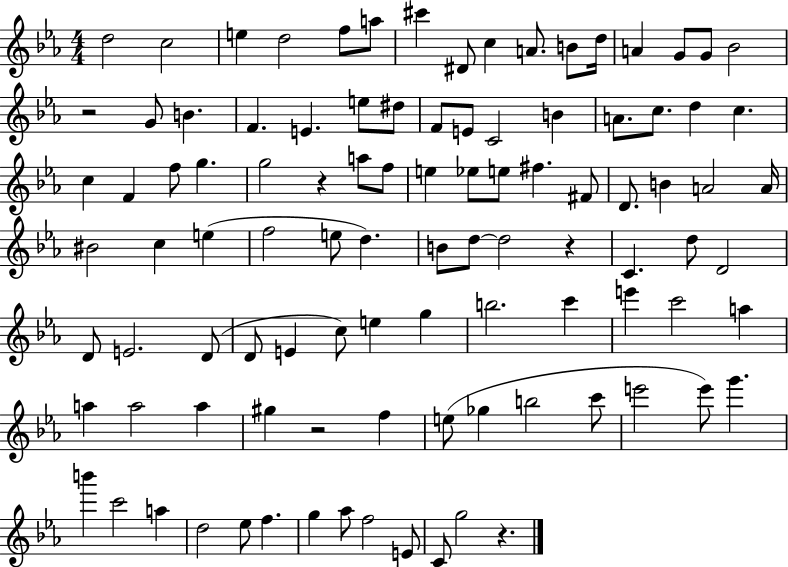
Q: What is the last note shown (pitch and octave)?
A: G5